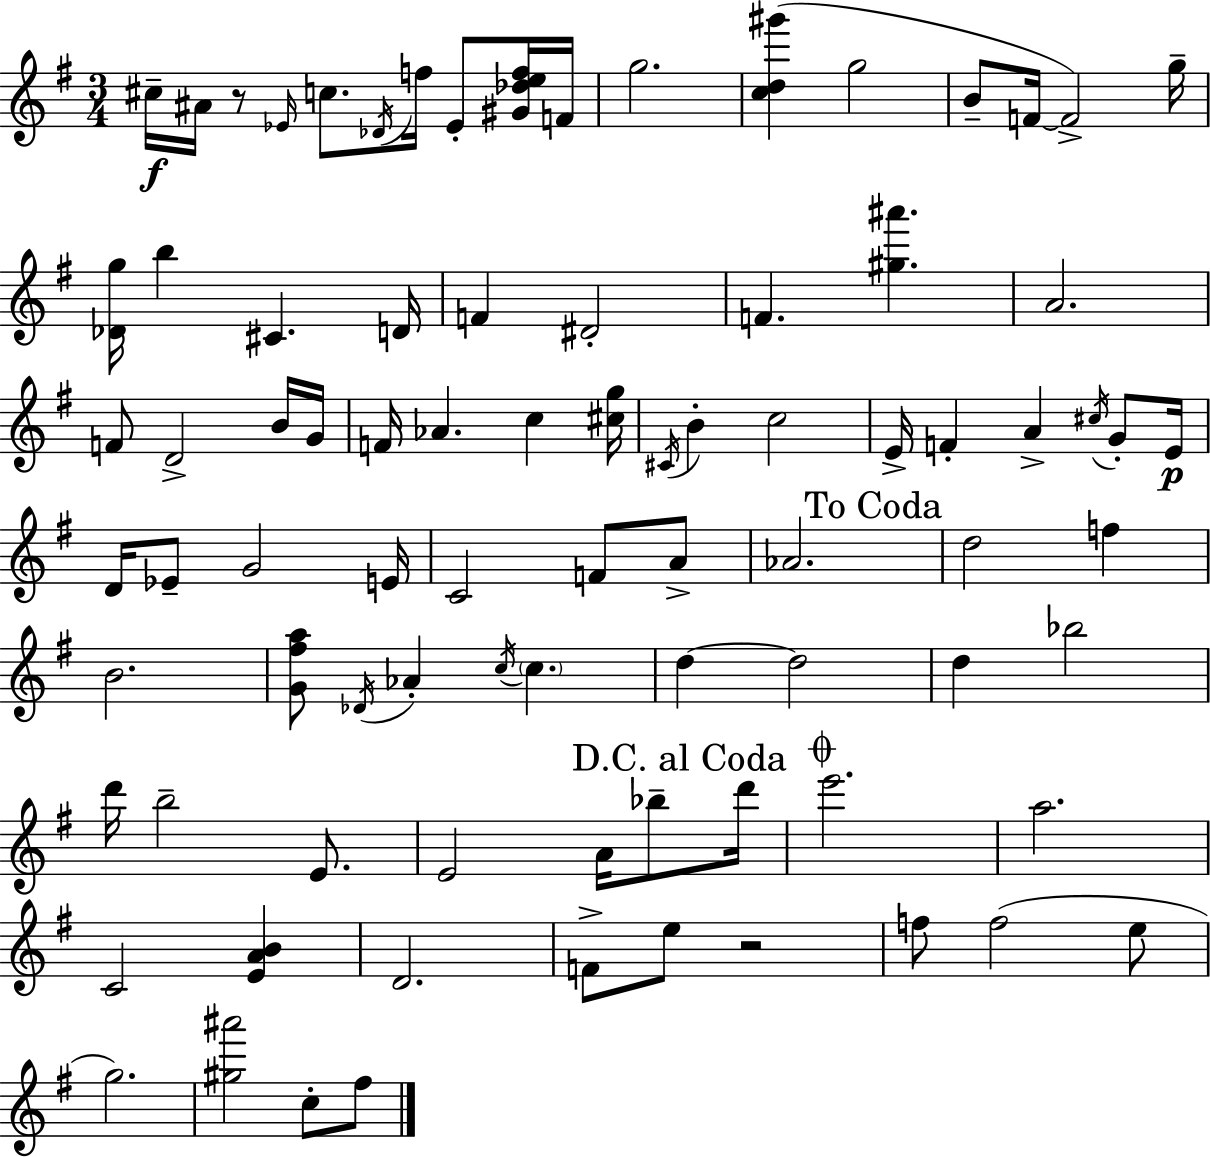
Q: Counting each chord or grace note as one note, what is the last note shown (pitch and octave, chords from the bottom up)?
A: F#5